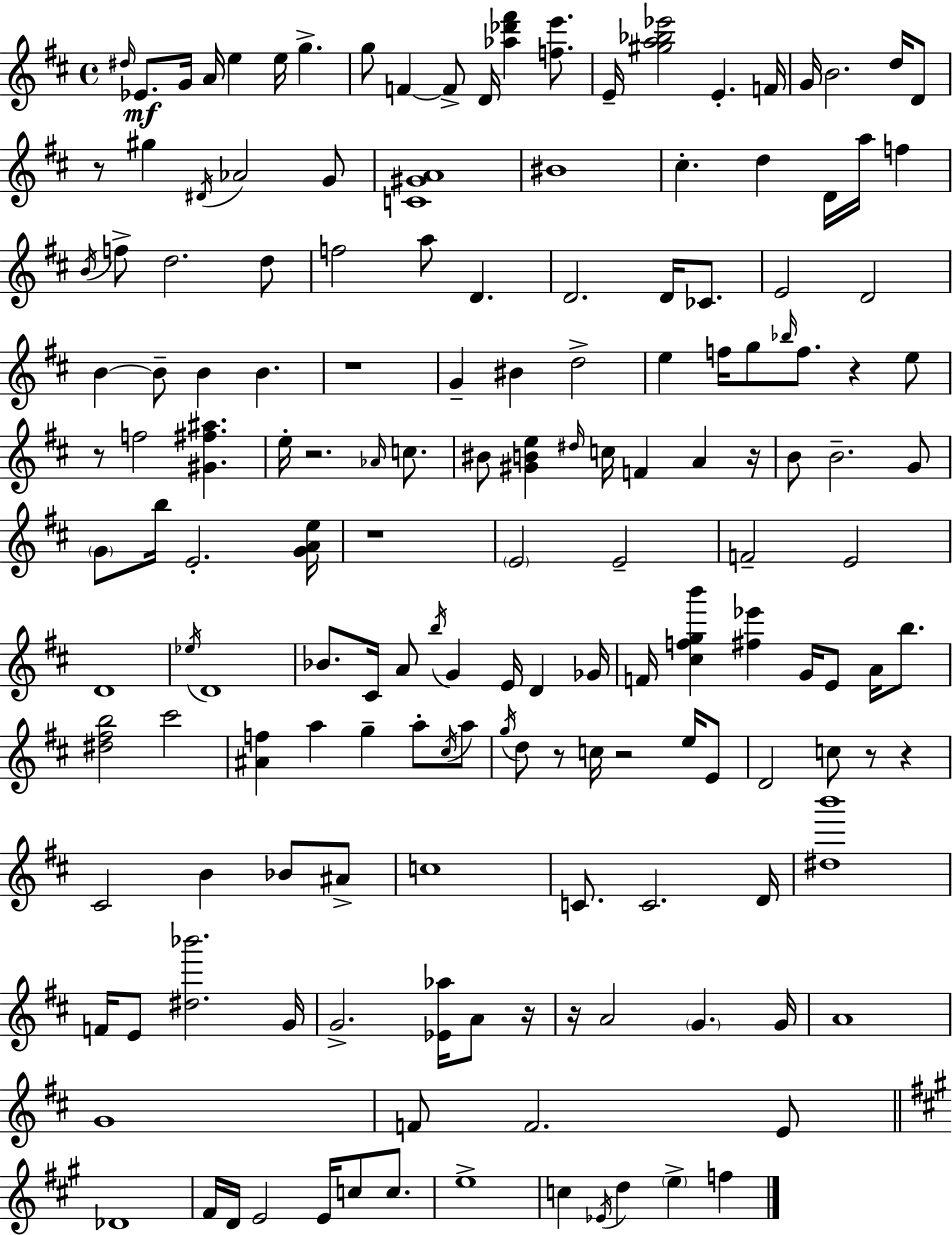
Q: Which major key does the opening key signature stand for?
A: D major